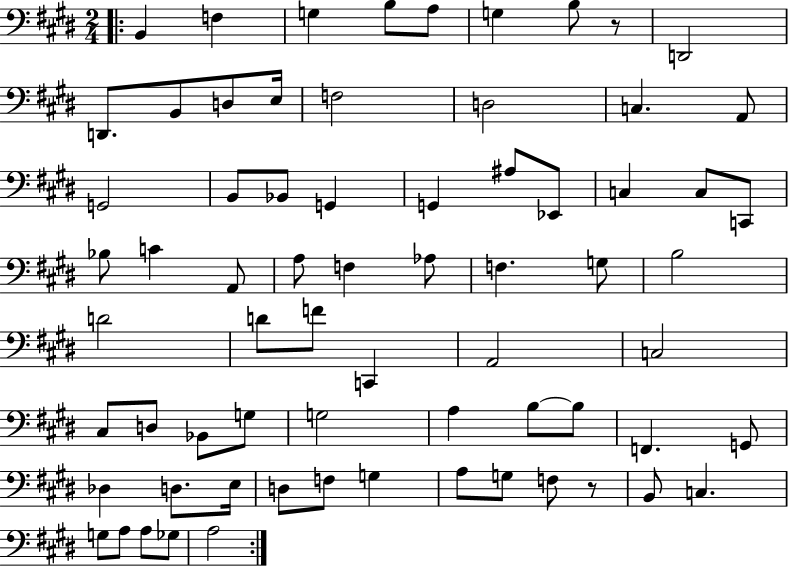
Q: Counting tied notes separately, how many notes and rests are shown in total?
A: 69